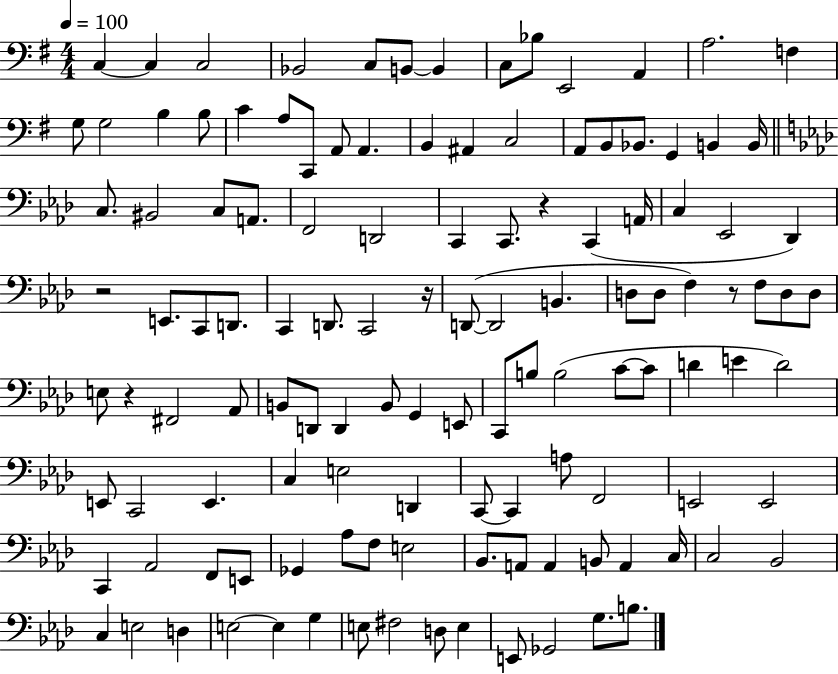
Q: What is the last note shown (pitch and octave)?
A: B3